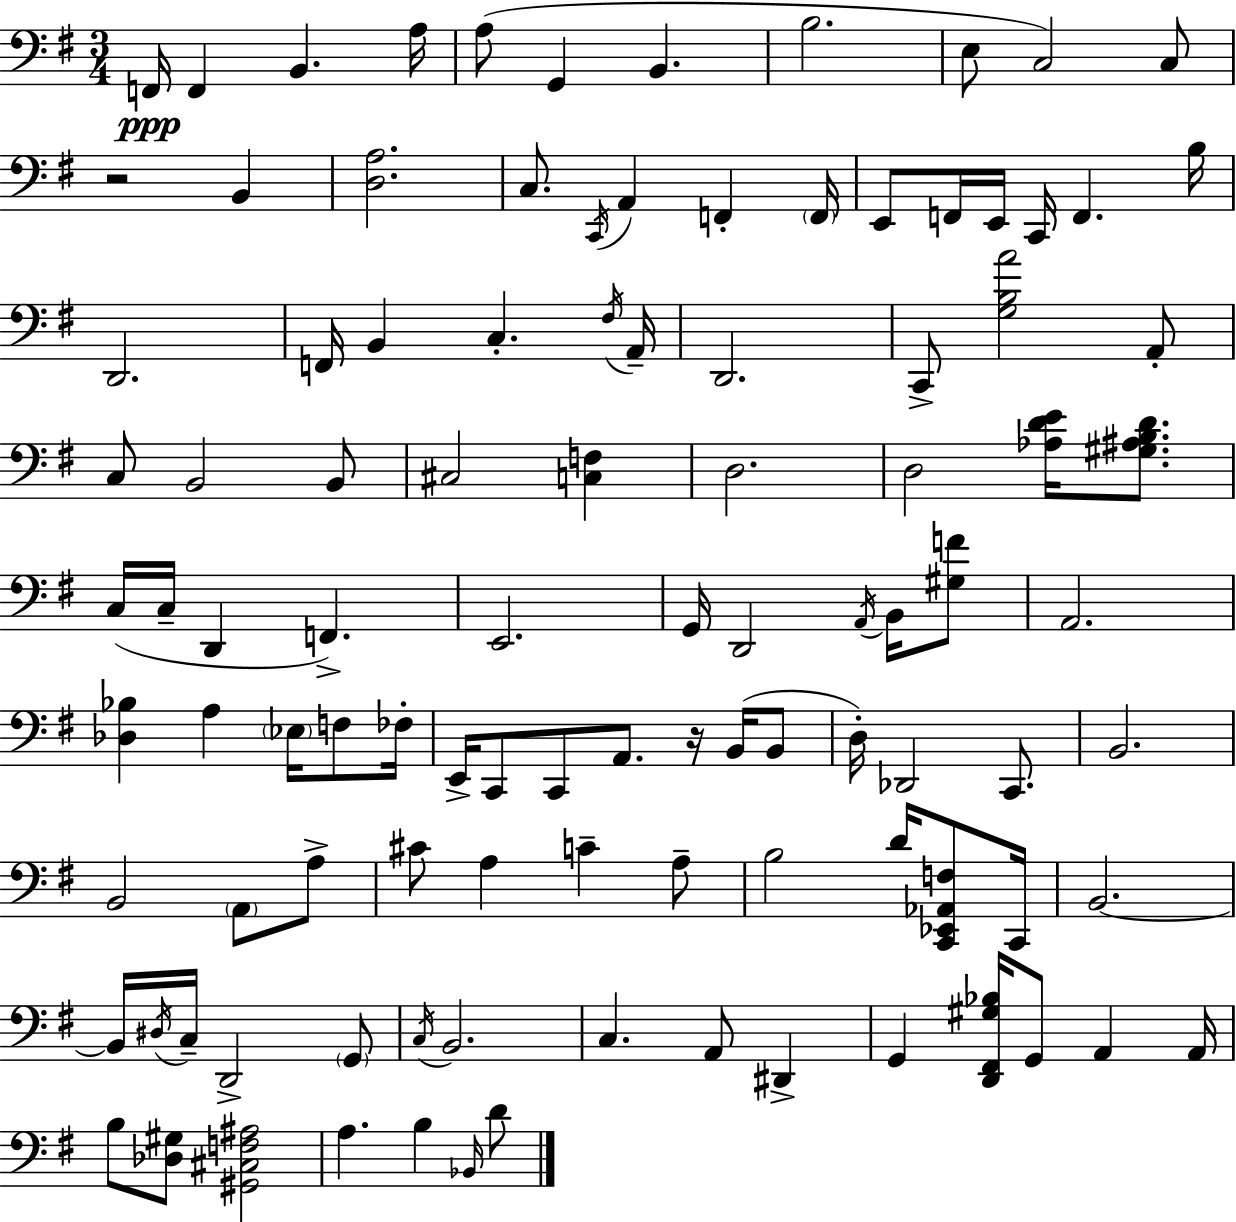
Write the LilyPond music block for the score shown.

{
  \clef bass
  \numericTimeSignature
  \time 3/4
  \key e \minor
  f,16\ppp f,4 b,4. a16 | a8( g,4 b,4. | b2. | e8 c2) c8 | \break r2 b,4 | <d a>2. | c8. \acciaccatura { c,16 } a,4 f,4-. \parenthesize f,16 | e,8 f,16 e,16 c,16 f,4. b16 | \break d,2. | f,16 b,4 c4.-. \acciaccatura { fis16 } a,16-- | d,2. | c,8-> <g b a'>2 a,8-. | \break c8 b,2 b,8 | cis2 <c f>4 | d2. | d2 <aes d' e'>16 <gis ais b d'>8. | \break c16( c16-- d,4 f,4.->) | e,2. | g,16 d,2 \acciaccatura { a,16 } b,16 <gis f'>8 | a,2. | \break <des bes>4 a4 \parenthesize ees16 f8 fes16-. | e,16-> c,8 c,8 a,8. r16 b,16( b,8 | d16-.) des,2 c,8. | b,2. | \break b,2 \parenthesize a,8 a8-> | cis'8 a4 c'4-- a8-- | b2 d'16 <c, ees, aes, f>8 c,16 | b,2.~ | \break b,16 \acciaccatura { dis16 } c16-- d,2-> \parenthesize g,8 | \acciaccatura { c16 } b,2. | c4. a,8 dis,4-> | g,4 <d, fis, gis bes>16 g,8 a,4 a,16 | \break b8 <des gis>8 <gis, cis f ais>2 | a4. b4 \grace { bes,16 } d'8 | \bar "|."
}